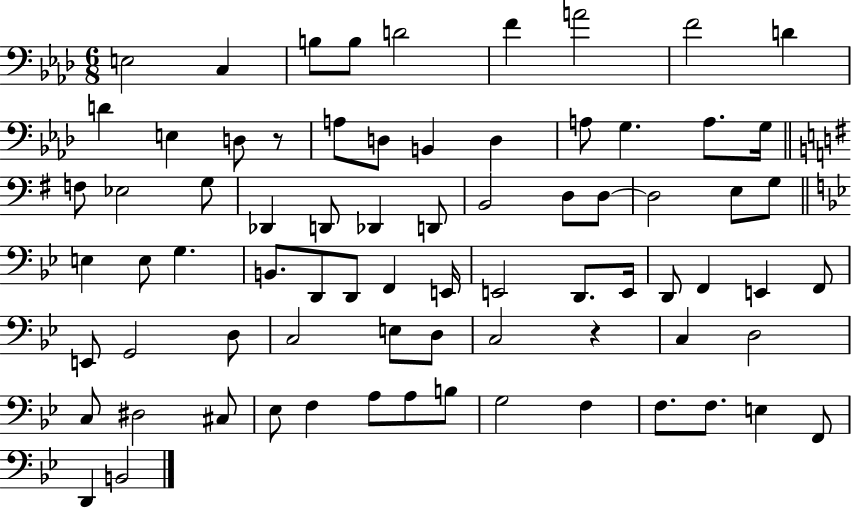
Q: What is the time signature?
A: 6/8